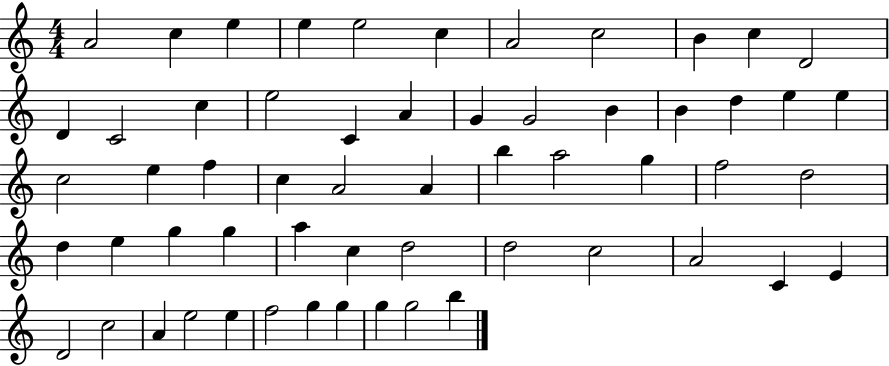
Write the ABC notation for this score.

X:1
T:
M:4/4
L:1/8
K:C
A4 c2 e2 | e2 e4 c2 | A4 c4 | B2 c2 D4 |
D2 C4 c2 | e4 C2 A2 | G2 G4 B2 | B2 d2 e2 e2 |
c4 e2 f2 | c2 A4 A2 | b2 a4 g2 | f4 d4 |
d2 e2 g2 g2 | a2 c2 d4 | d4 c4 | A4 C2 E2 |
D4 c4 | A2 e4 e2 | f4 g2 g2 | g2 g4 b2 |]